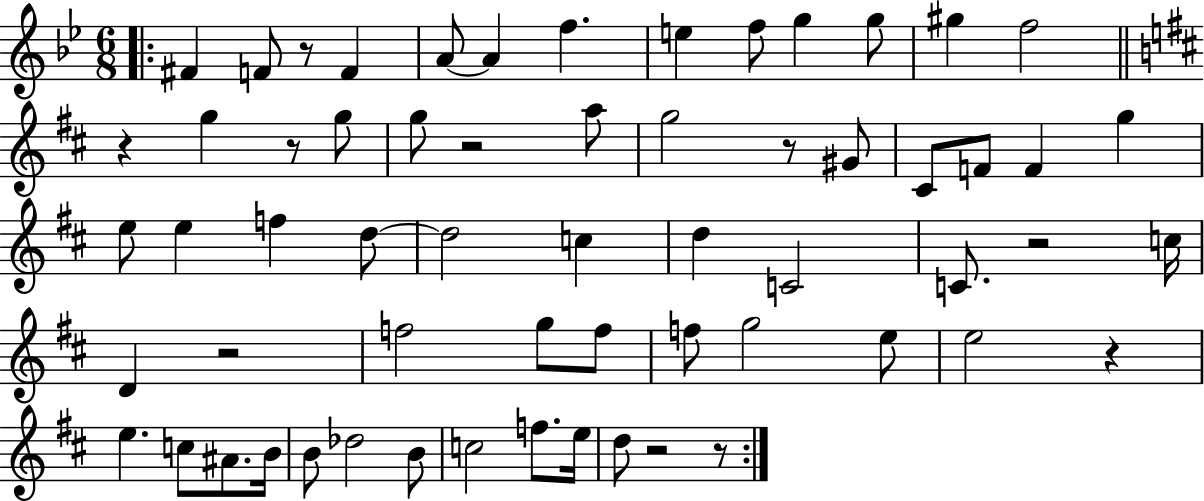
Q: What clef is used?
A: treble